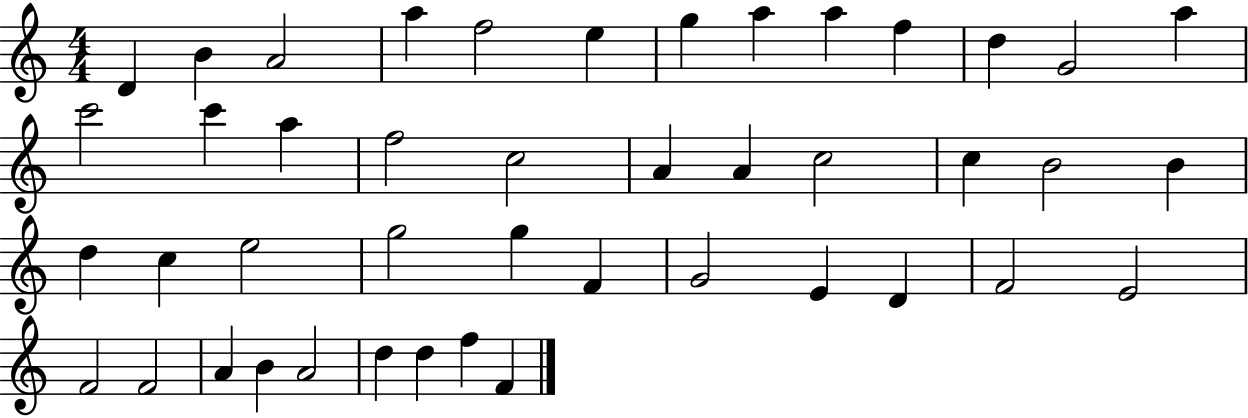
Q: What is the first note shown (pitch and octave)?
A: D4